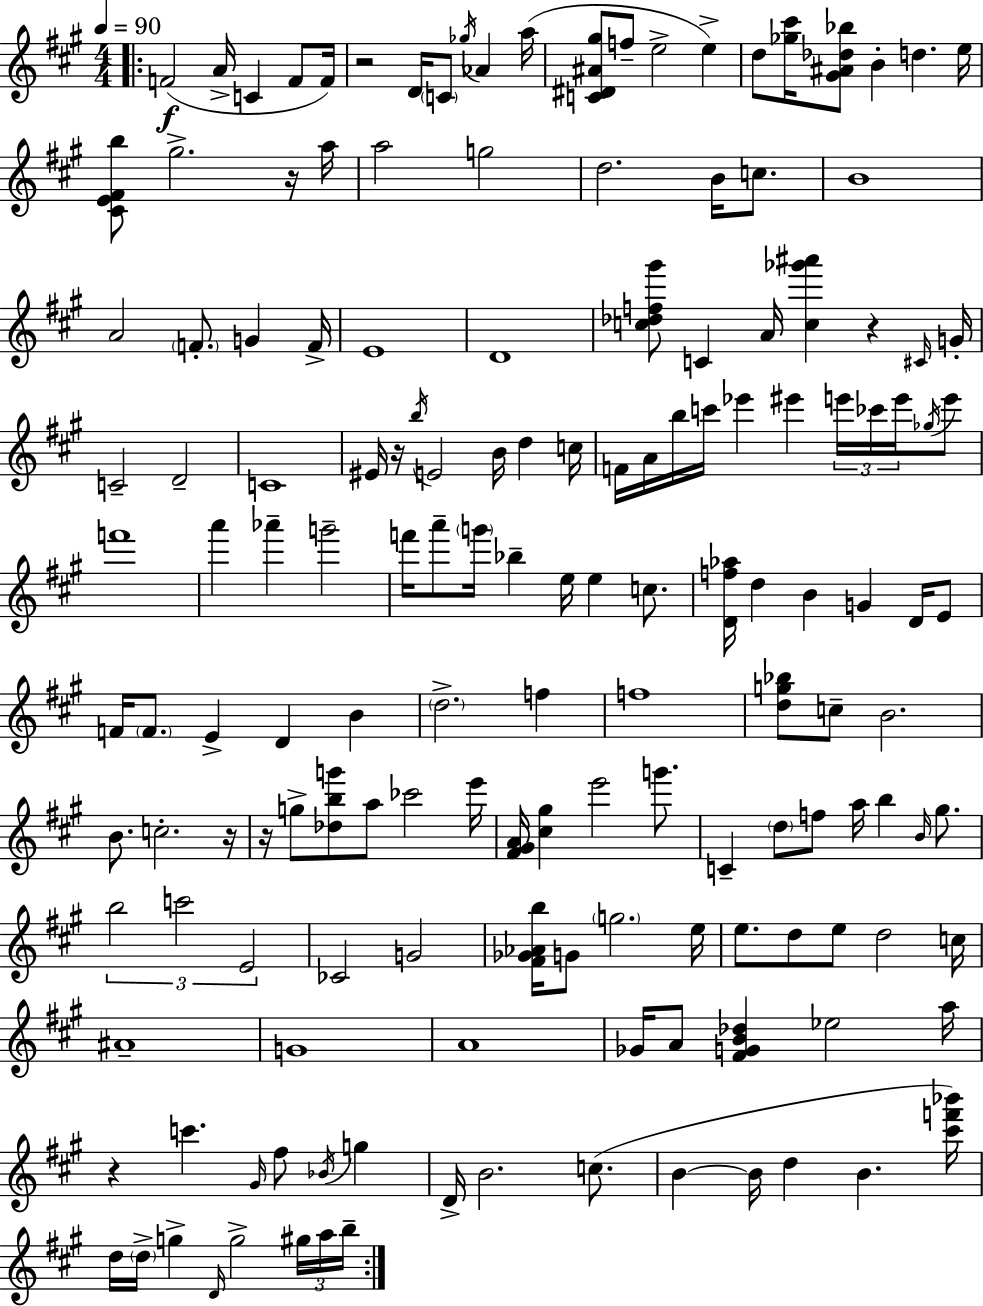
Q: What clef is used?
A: treble